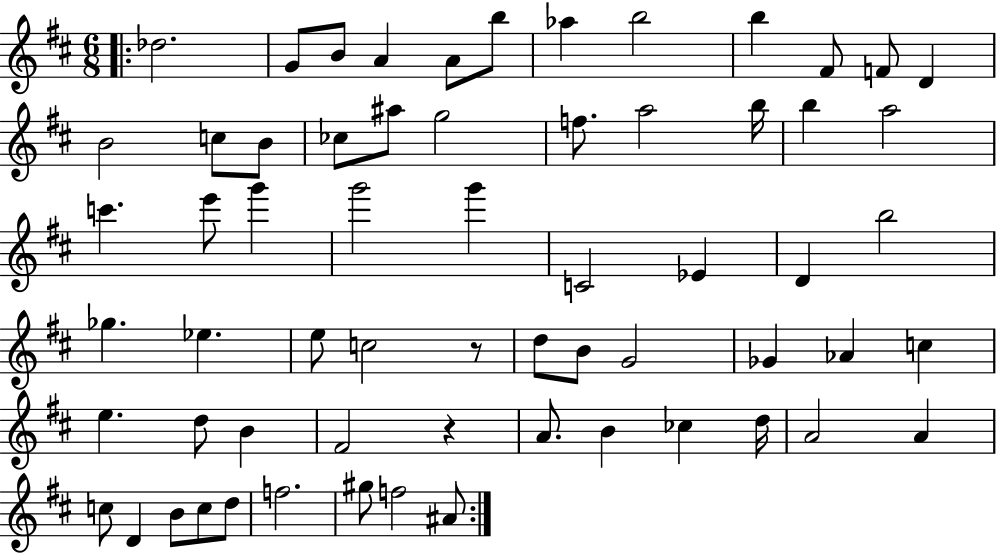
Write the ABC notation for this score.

X:1
T:
M:6/8
L:1/8
K:D
|: _d6 | G B A2 A b | _a2 b4 | b2 F =F D2 |
B4 =c B | _c ^a g4 | =f3/2 a4 b/2 | b2 a4 |
=c'3 e' g'2 | g'4 g'2 | =C4 _E2 | D2 b4 |
_g3 _e3 | e =c4 z | d B G4 | _G2 _A2 =c2 |
e3 d B2 | F4 z2 | A3/2 B2 _c2 d/2 | A4 A2 |
=c D2 B =c d | =f6 | ^g =f4 ^A :|